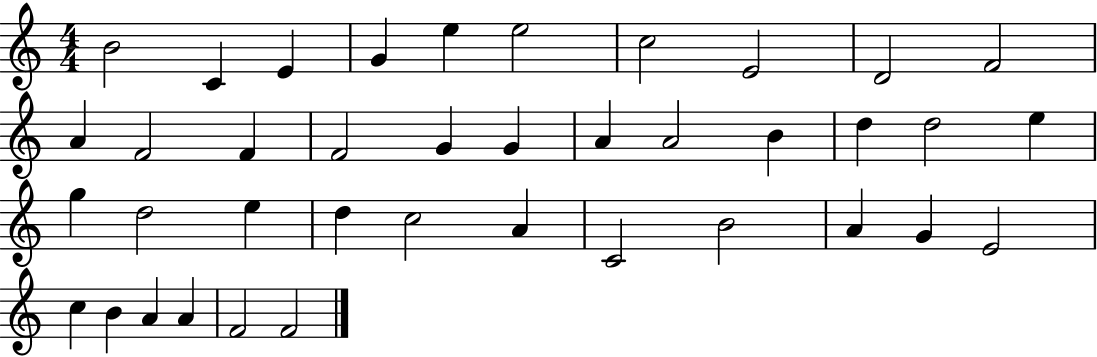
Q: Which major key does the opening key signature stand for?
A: C major